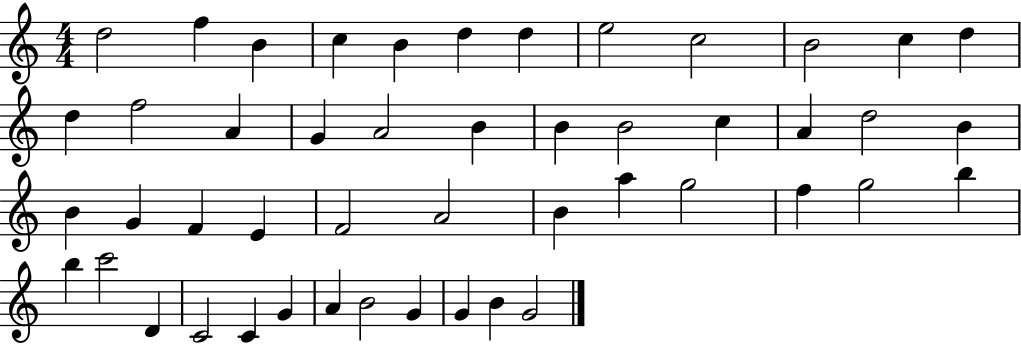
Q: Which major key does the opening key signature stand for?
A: C major